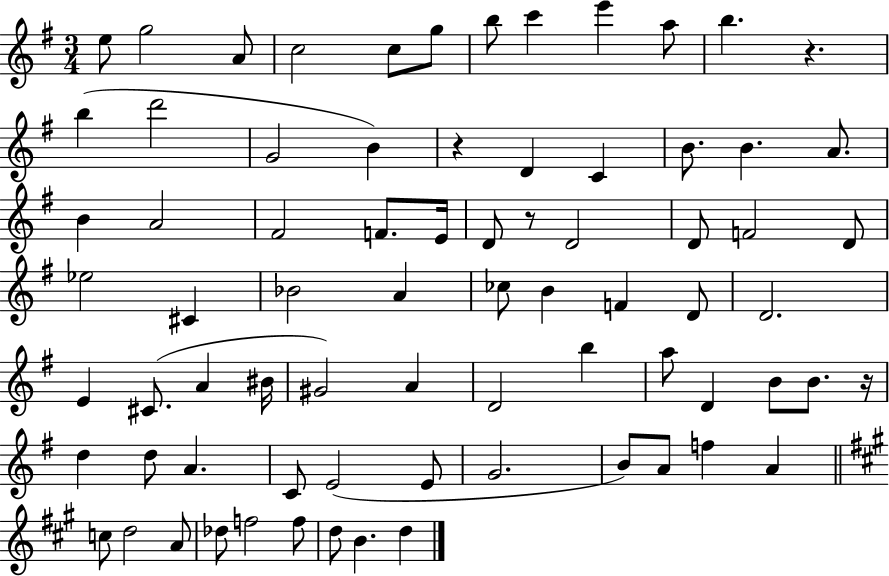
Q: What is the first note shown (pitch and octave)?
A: E5